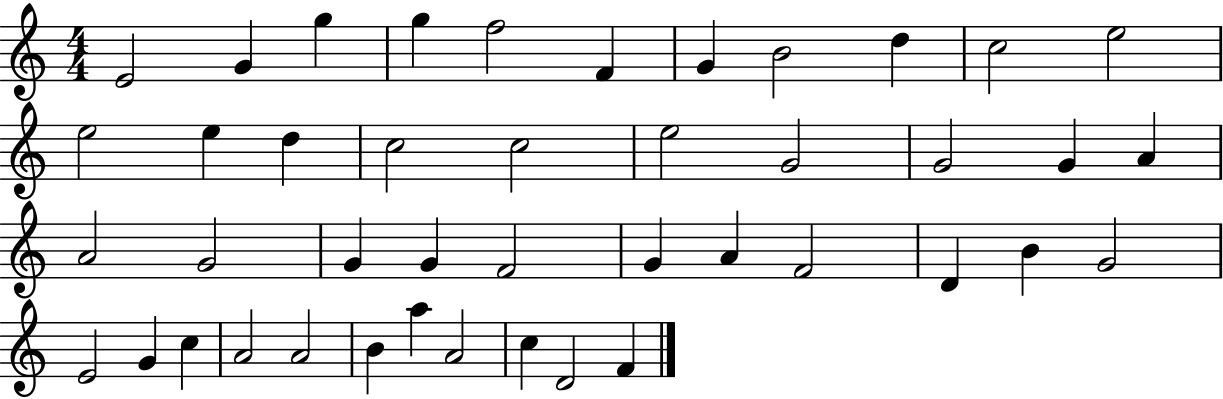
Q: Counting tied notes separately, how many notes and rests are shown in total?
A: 43